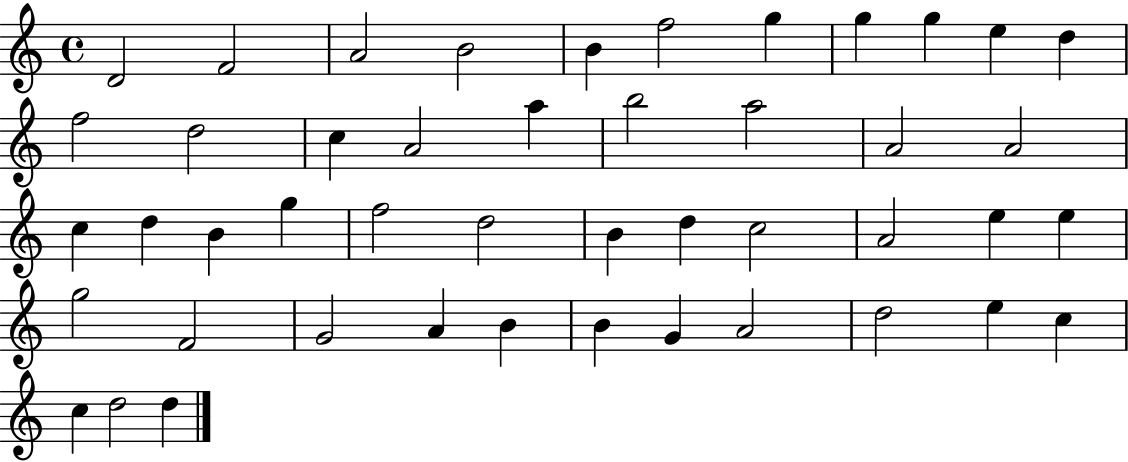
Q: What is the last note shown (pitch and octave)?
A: D5